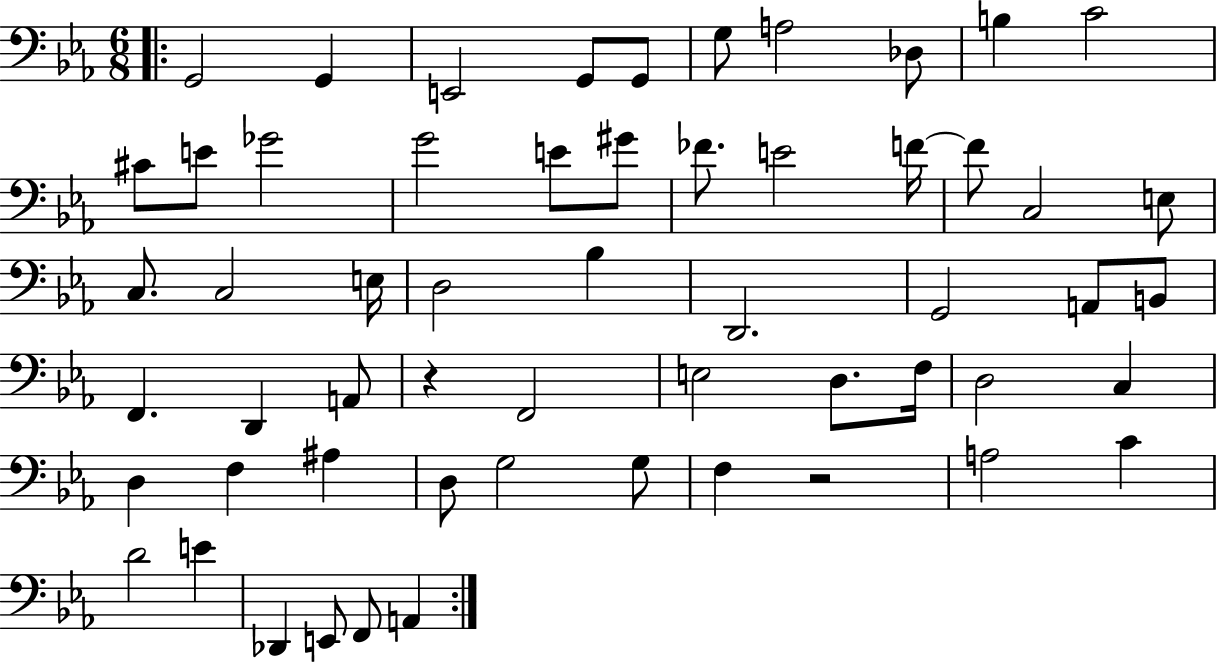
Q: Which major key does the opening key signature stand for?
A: Eb major